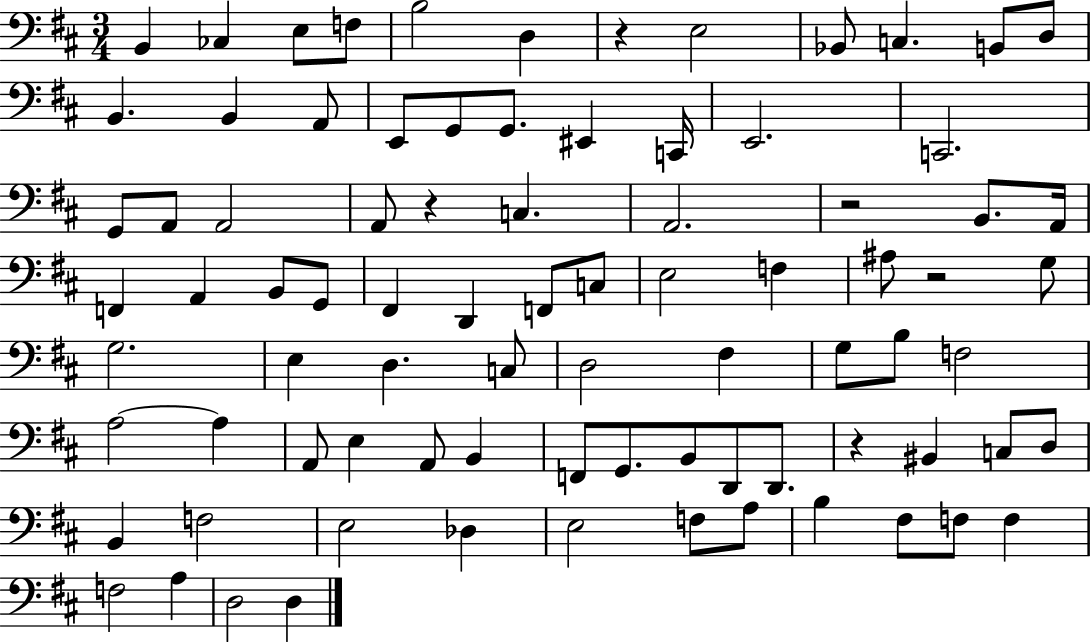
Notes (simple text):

B2/q Cb3/q E3/e F3/e B3/h D3/q R/q E3/h Bb2/e C3/q. B2/e D3/e B2/q. B2/q A2/e E2/e G2/e G2/e. E#2/q C2/s E2/h. C2/h. G2/e A2/e A2/h A2/e R/q C3/q. A2/h. R/h B2/e. A2/s F2/q A2/q B2/e G2/e F#2/q D2/q F2/e C3/e E3/h F3/q A#3/e R/h G3/e G3/h. E3/q D3/q. C3/e D3/h F#3/q G3/e B3/e F3/h A3/h A3/q A2/e E3/q A2/e B2/q F2/e G2/e. B2/e D2/e D2/e. R/q B#2/q C3/e D3/e B2/q F3/h E3/h Db3/q E3/h F3/e A3/e B3/q F#3/e F3/e F3/q F3/h A3/q D3/h D3/q